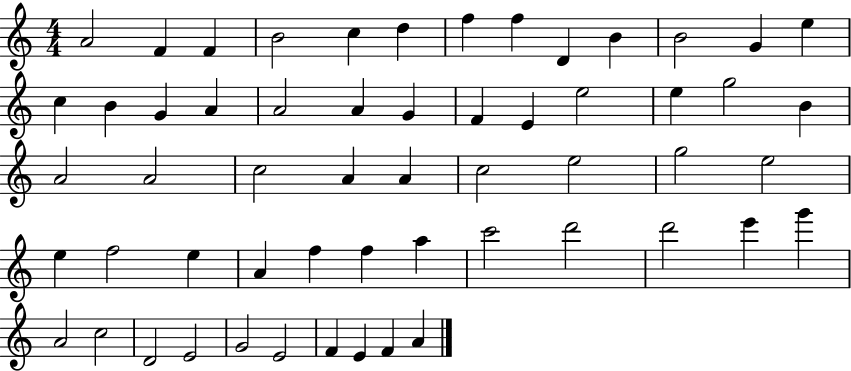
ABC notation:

X:1
T:
M:4/4
L:1/8
K:C
A4 F2 F2 | B4 c2 d2 | f2 f2 D2 B2 | B4 G2 e2 |
c2 B2 G2 A2 | A4 A2 G2 | F2 E2 e4 | e2 g4 B2 |
A4 A4 | c4 A2 A2 | c4 e4 | g4 e4 |
e2 f4 e2 | A2 f2 f2 a2 | c'4 d'4 | d'4 e'2 g'2 |
A4 c4 | D4 E4 | G4 E4 | F2 E2 F2 A2 |]